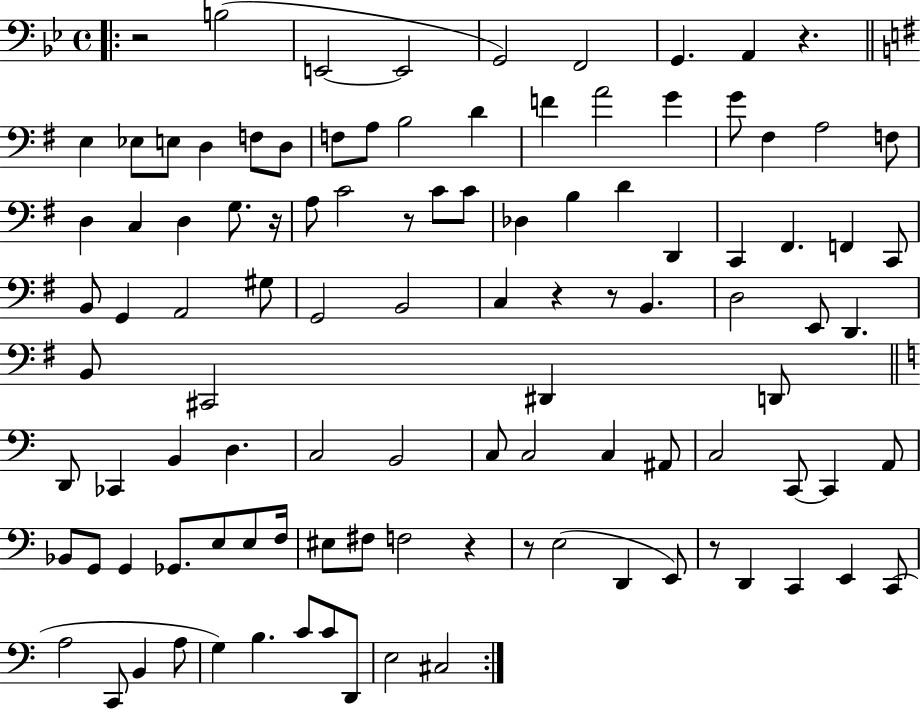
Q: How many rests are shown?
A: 9